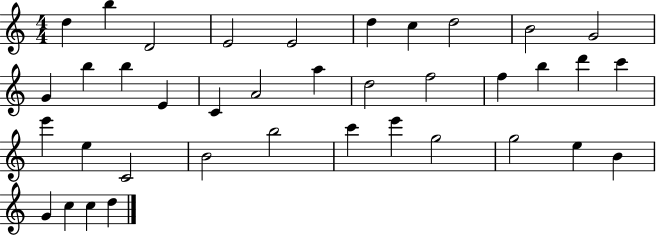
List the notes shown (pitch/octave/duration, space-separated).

D5/q B5/q D4/h E4/h E4/h D5/q C5/q D5/h B4/h G4/h G4/q B5/q B5/q E4/q C4/q A4/h A5/q D5/h F5/h F5/q B5/q D6/q C6/q E6/q E5/q C4/h B4/h B5/h C6/q E6/q G5/h G5/h E5/q B4/q G4/q C5/q C5/q D5/q